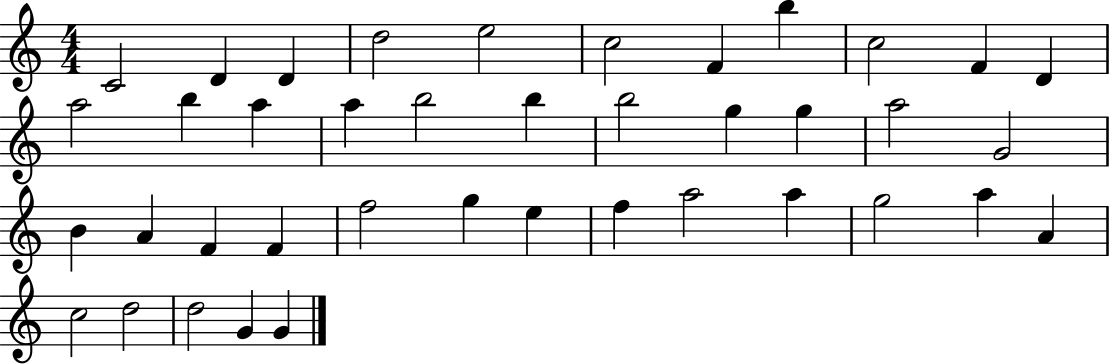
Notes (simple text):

C4/h D4/q D4/q D5/h E5/h C5/h F4/q B5/q C5/h F4/q D4/q A5/h B5/q A5/q A5/q B5/h B5/q B5/h G5/q G5/q A5/h G4/h B4/q A4/q F4/q F4/q F5/h G5/q E5/q F5/q A5/h A5/q G5/h A5/q A4/q C5/h D5/h D5/h G4/q G4/q